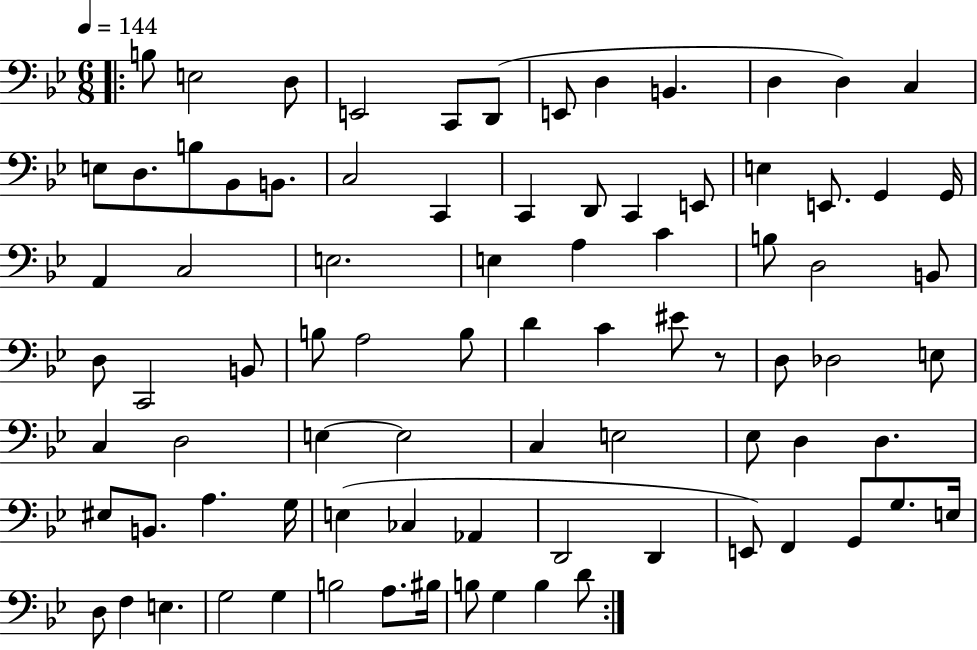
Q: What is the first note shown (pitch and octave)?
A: B3